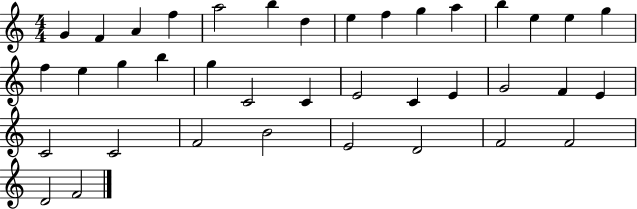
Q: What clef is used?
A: treble